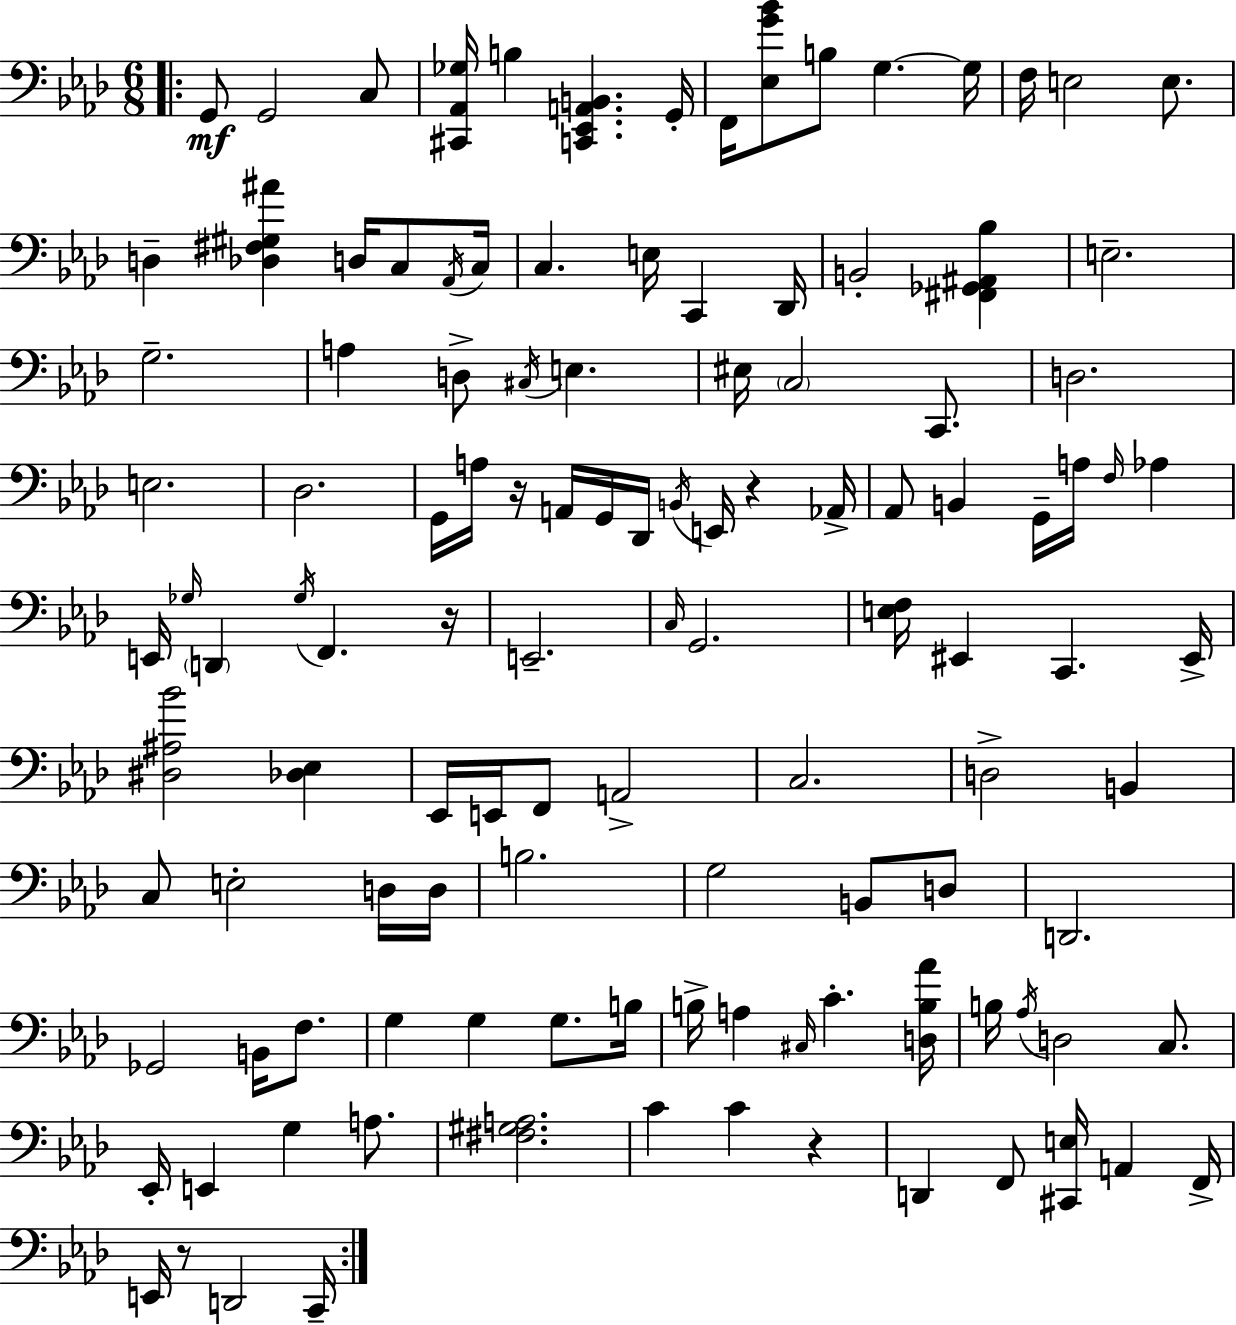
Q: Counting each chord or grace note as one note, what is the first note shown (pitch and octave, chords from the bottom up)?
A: G2